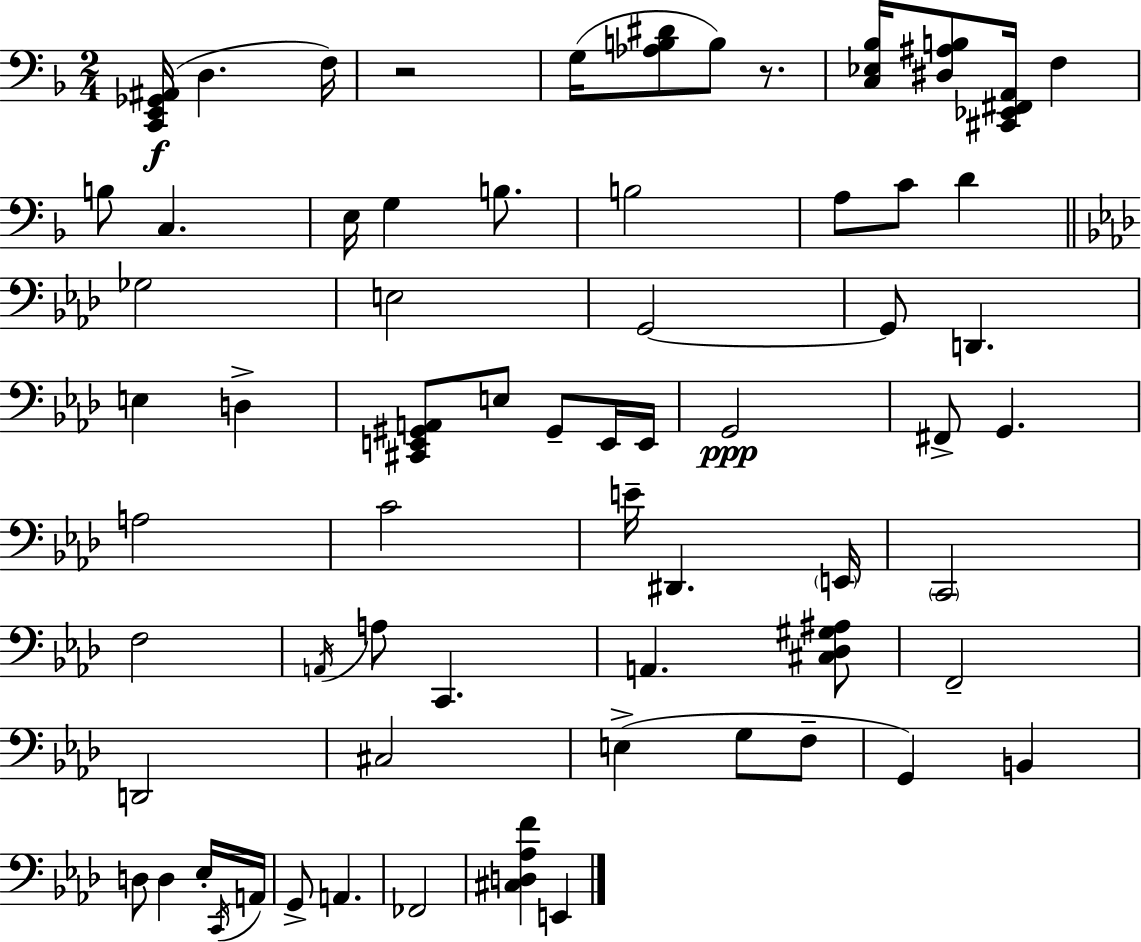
{
  \clef bass
  \numericTimeSignature
  \time 2/4
  \key d \minor
  <c, e, ges, ais,>16(\f d4. f16) | r2 | g16( <aes b dis'>8 b8) r8. | <c ees bes>16 <dis ais b>8 <cis, ees, fis, a,>16 f4 | \break b8 c4. | e16 g4 b8. | b2 | a8 c'8 d'4 | \break \bar "||" \break \key aes \major ges2 | e2 | g,2~ | g,8 d,4. | \break e4 d4-> | <cis, e, gis, a,>8 e8 gis,8-- e,16 e,16 | g,2\ppp | fis,8-> g,4. | \break a2 | c'2 | e'16-- dis,4. \parenthesize e,16 | \parenthesize c,2 | \break f2 | \acciaccatura { a,16 } a8 c,4. | a,4. <cis des gis ais>8 | f,2-- | \break d,2 | cis2 | e4->( g8 f8-- | g,4) b,4 | \break d8 d4 ees16-. \acciaccatura { c,16 } a,16 | g,8-> a,4. | fes,2 | <cis d aes f'>4 e,4 | \break \bar "|."
}